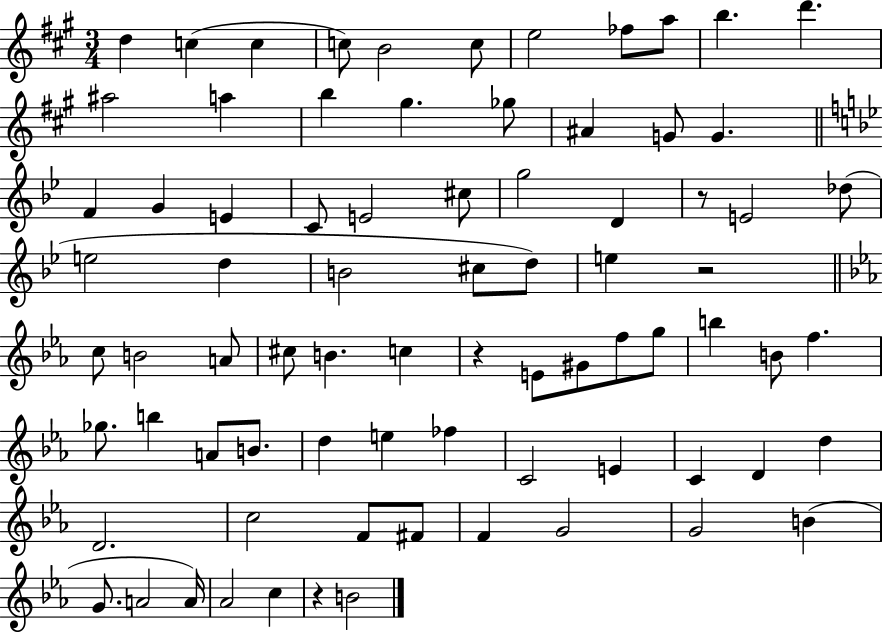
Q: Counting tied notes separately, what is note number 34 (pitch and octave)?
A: D5